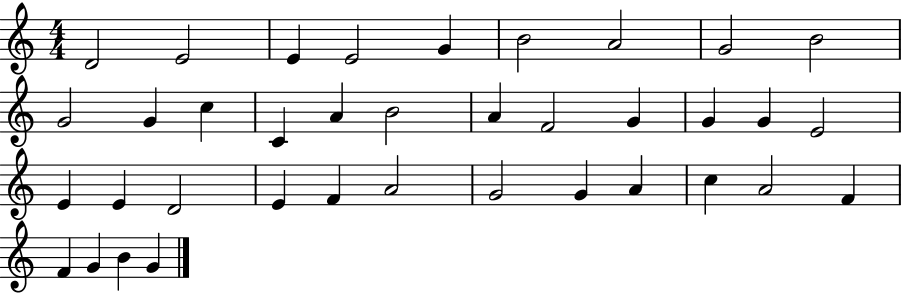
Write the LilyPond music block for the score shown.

{
  \clef treble
  \numericTimeSignature
  \time 4/4
  \key c \major
  d'2 e'2 | e'4 e'2 g'4 | b'2 a'2 | g'2 b'2 | \break g'2 g'4 c''4 | c'4 a'4 b'2 | a'4 f'2 g'4 | g'4 g'4 e'2 | \break e'4 e'4 d'2 | e'4 f'4 a'2 | g'2 g'4 a'4 | c''4 a'2 f'4 | \break f'4 g'4 b'4 g'4 | \bar "|."
}